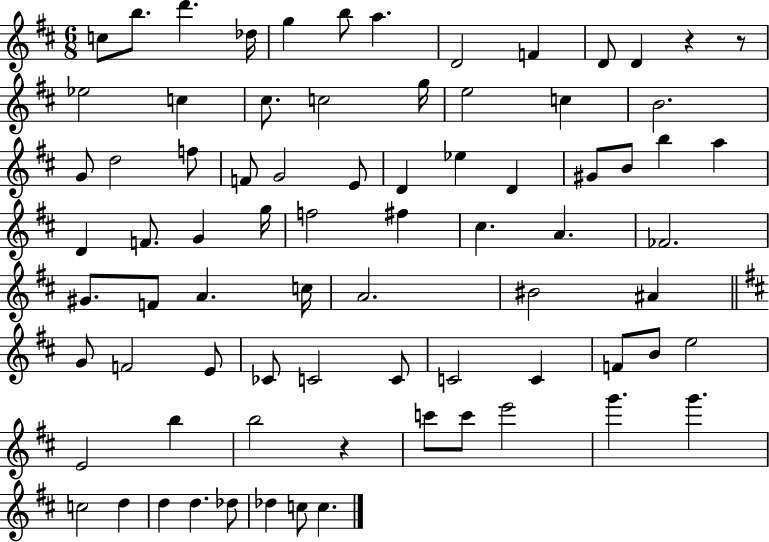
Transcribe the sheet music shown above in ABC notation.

X:1
T:
M:6/8
L:1/8
K:D
=c b3/2 d'3 _d/2 | g2 b a3 | D4 =F2 | D D2 z2 z |
_e4 =c2 | c3/2 =c4 g/2 | e4 =c2 | B6 |
G d4 =f | =F G4 E | D2 _e2 D2 | ^G B b2 a2 |
D2 =F3/2 G2 g/2 | =f4 ^f2 | c3 A3 | _F6 |
^G3/2 =F A3 =c/2 | A6 | ^B4 ^A2 ||
K:D
G =F4 E | _C =C4 =C | =C4 =C2 | =F B e4 |
E4 b2 | b4 z2 | =c' =c' e'4 | g'3 g'3 |
=c4 d2 | d2 d3 _d | _d2 =c =c3 |]